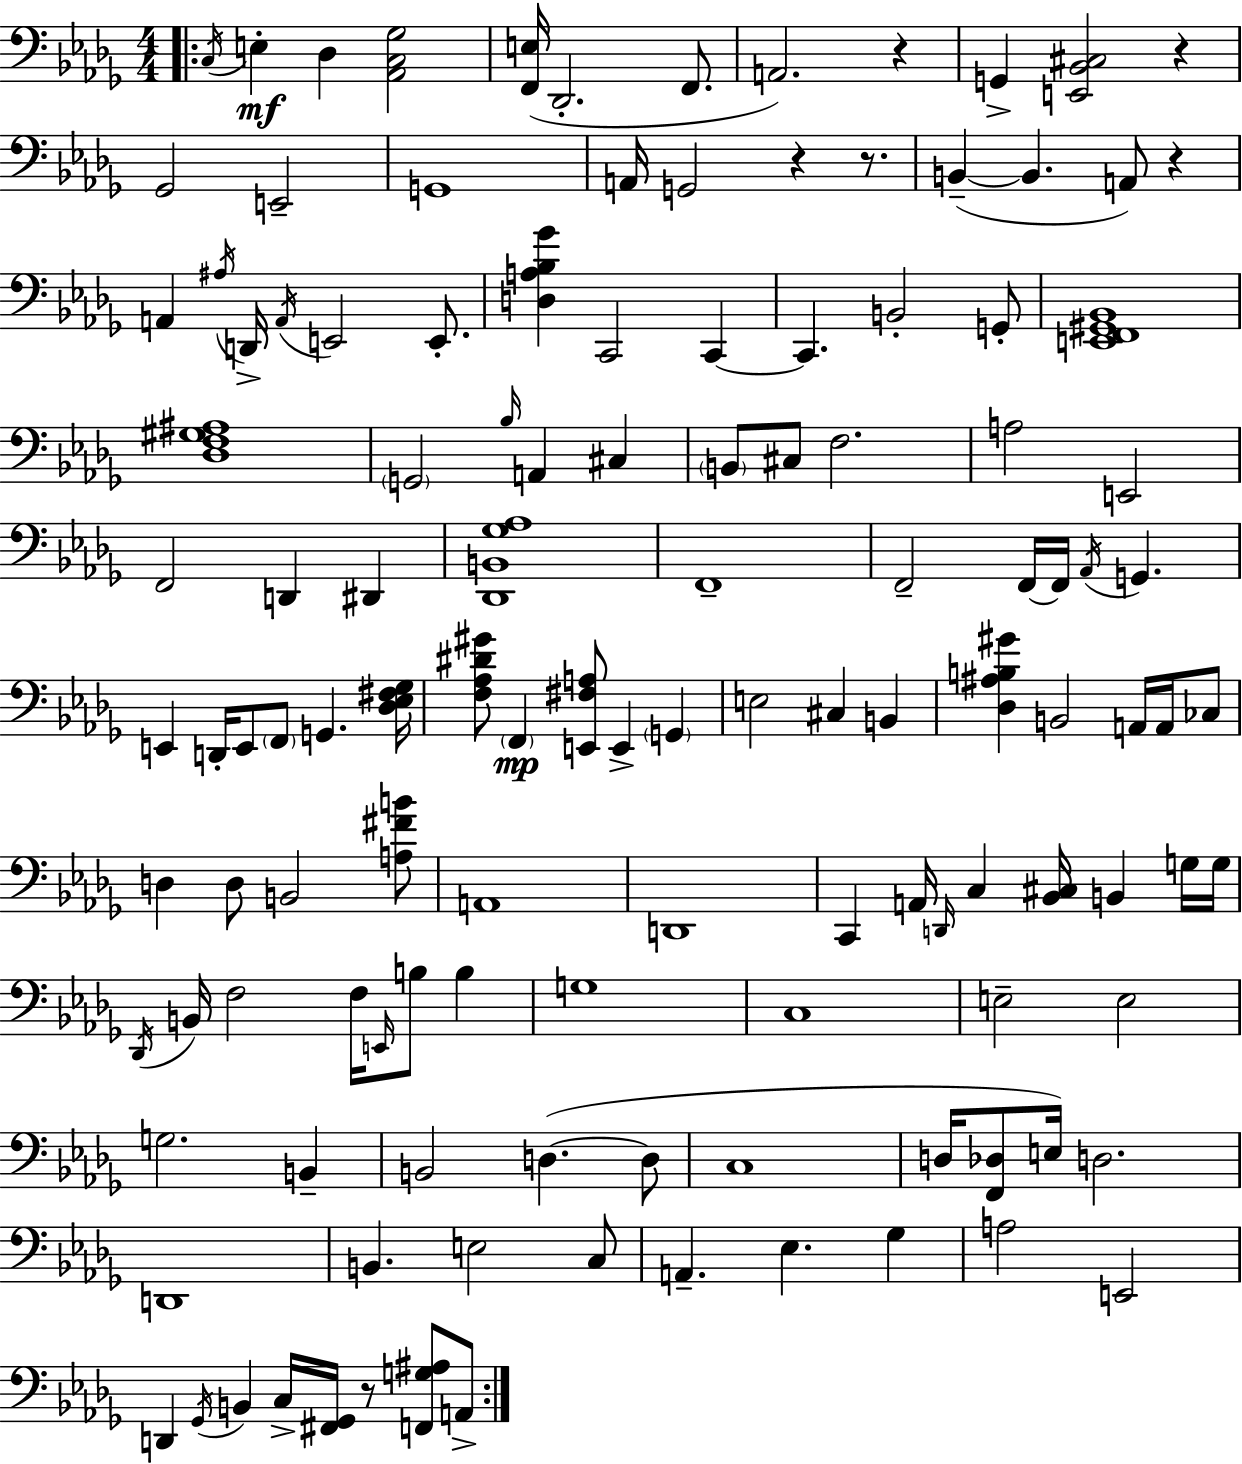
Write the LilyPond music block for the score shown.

{
  \clef bass
  \numericTimeSignature
  \time 4/4
  \key bes \minor
  \repeat volta 2 { \bar ".|:" \acciaccatura { c16 }\mf e4-. des4 <aes, c ges>2 | <f, e>16( des,2.-. f,8. | a,2.) r4 | g,4-> <e, bes, cis>2 r4 | \break ges,2 e,2-- | g,1 | a,16 g,2 r4 r8. | b,4--~( b,4. a,8) r4 | \break a,4 \acciaccatura { ais16 } d,16-> \acciaccatura { a,16 } e,2 e,8.-. | <d a bes ges'>4 c,2 c,4~ | c,4. b,2-. g,8-. | <e, f, gis, bes,>1 | \break <des f gis ais>1 | \parenthesize g,2 \grace { bes16 } a,4 cis4 | \parenthesize b,8 cis8 f2. | a2 e,2 | \break f,2 d,4 dis,4 | <des, b, ges aes>1 | f,1-- | f,2-- f,16~ f,16 \acciaccatura { aes,16 } g,4. | \break e,4 d,16-. e,8 \parenthesize f,8 g,4. <des ees fis ges>16 | <f aes dis' gis'>8 \parenthesize f,4\mp <e, fis a>8 e,4-> \parenthesize g,4 | e2 cis4 b,4 | <des ais b gis'>4 b,2 a,16 a,16 ces8 | \break d4 d8 b,2 <a fis' b'>8 | a,1 | d,1 | c,4 a,16 \grace { d,16 } c4 <bes, cis>16 b,4 g16 g16 | \break \acciaccatura { des,16 } b,16 f2 f16 \grace { e,16 } b8 b4 | g1 | c1 | e2-- e2 | \break g2. b,4-- | b,2 d4.~( d8 | c1 | d16 <f, des>8 e16) d2. | \break d,1 | b,4. e2 c8 | a,4.-- ees4. ges4 | a2 e,2 | \break d,4 \acciaccatura { ges,16 } b,4 c16-> <fis, ges,>16 r8 <f, g ais>8 a,8-> | }
}